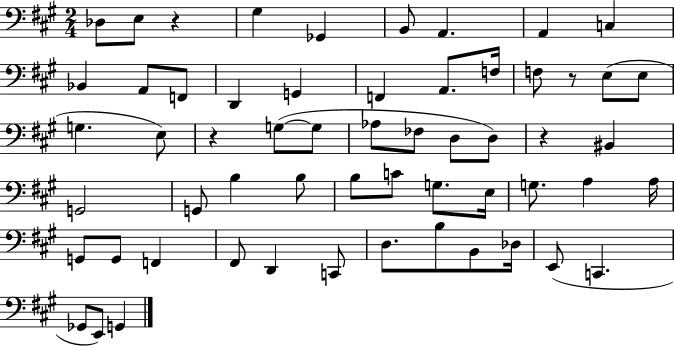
{
  \clef bass
  \numericTimeSignature
  \time 2/4
  \key a \major
  des8 e8 r4 | gis4 ges,4 | b,8 a,4. | a,4 c4 | \break bes,4 a,8 f,8 | d,4 g,4 | f,4 a,8. f16 | f8 r8 e8( e8 | \break g4. e8) | r4 g8~( g8 | aes8 fes8 d8 d8) | r4 bis,4 | \break g,2 | g,8 b4 b8 | b8 c'8 g8. e16 | g8. a4 a16 | \break g,8 g,8 f,4 | fis,8 d,4 c,8 | d8. b8 b,8 des16 | e,8( c,4. | \break ges,8 e,8) g,4 | \bar "|."
}